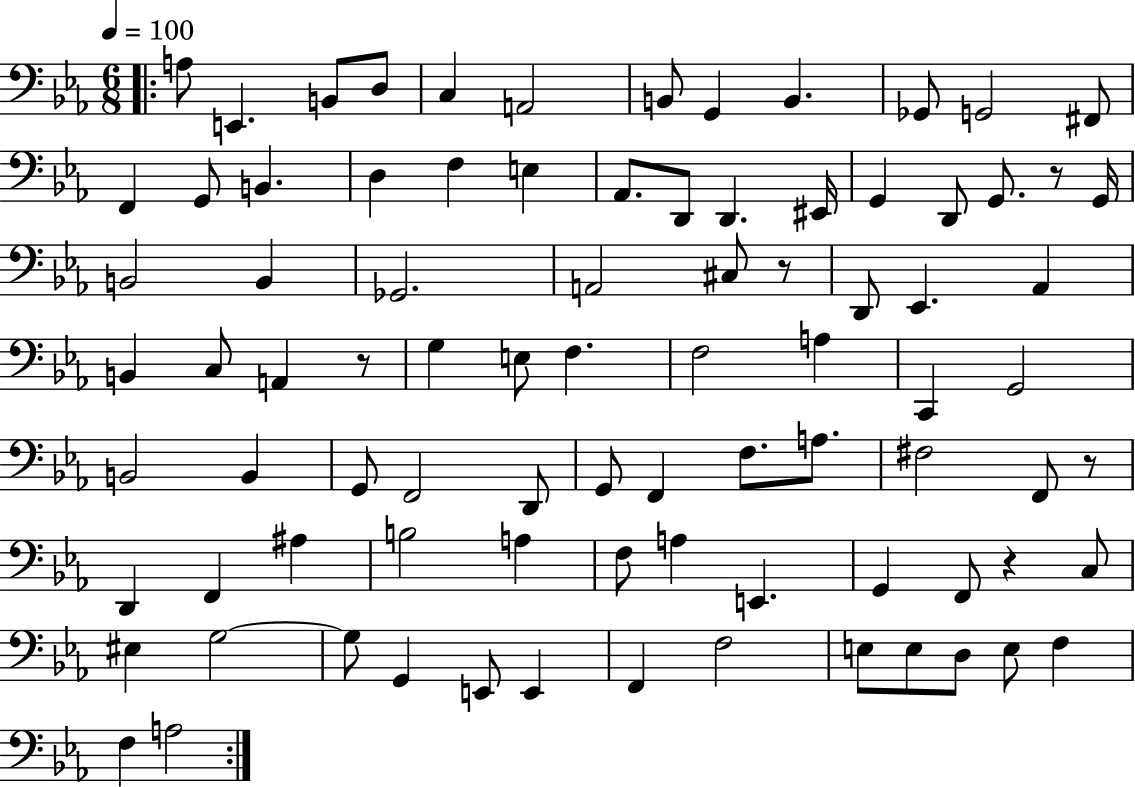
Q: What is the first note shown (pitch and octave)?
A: A3